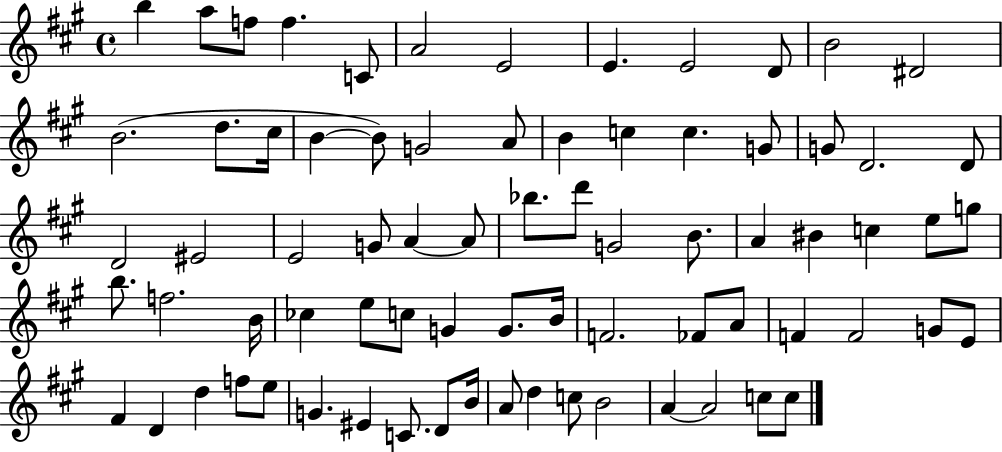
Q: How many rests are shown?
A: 0